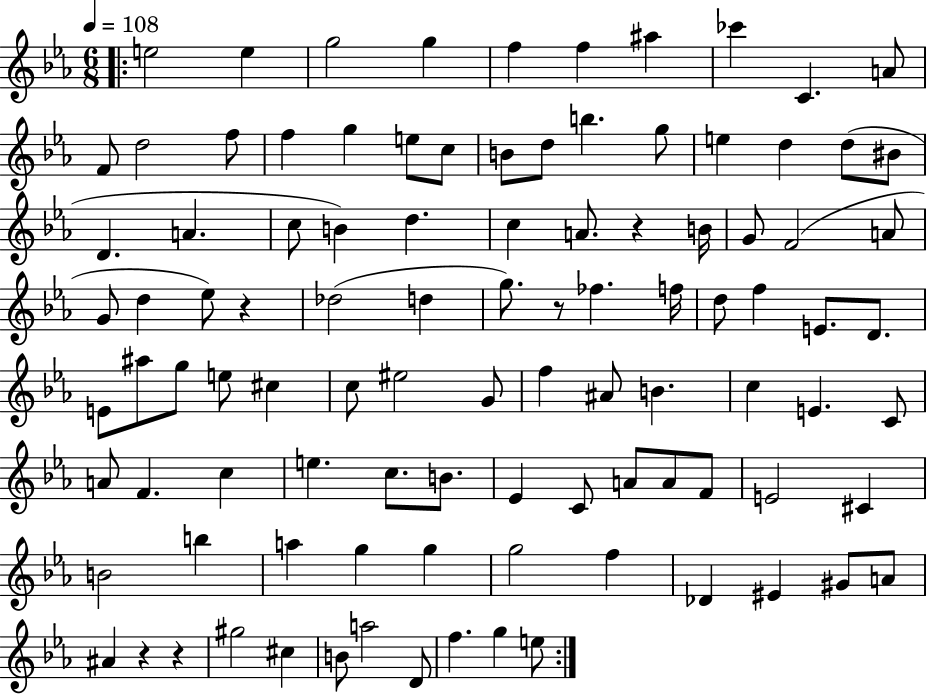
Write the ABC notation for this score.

X:1
T:
M:6/8
L:1/8
Q:1/4=108
K:Eb
|: =e4 =e2 | g4 g2 | f2 f2 ^a2 | _c'2 =C3 =A |
F d4 f | f2 g2 =e c | =B d =b3 g | =e2 d2 (d ^B |
D3 =A3 | c =B2) d3 | c2 =A3/2 z2 =B/2 | G (F4 =A |
G d2 e) z2 | (_d4 =d2 | g3/2) z _f3 =f/2 | d f2 =E3/2 D3/2 |
=E ^a g =e ^c2 | c ^e4 G | f2 ^A =B3 | c2 =E3 C |
=A F3 c2 | =e3 c3/2 =B3/2 | E2 C =A =A F | =E4 ^C2 |
=B4 =b2 | =a2 g2 g2 | g4 f2 | _D2 ^E2 ^G =A |
^A2 z2 z2 | ^g4 ^c2 | =B =a4 D | f3 g2 =e :|